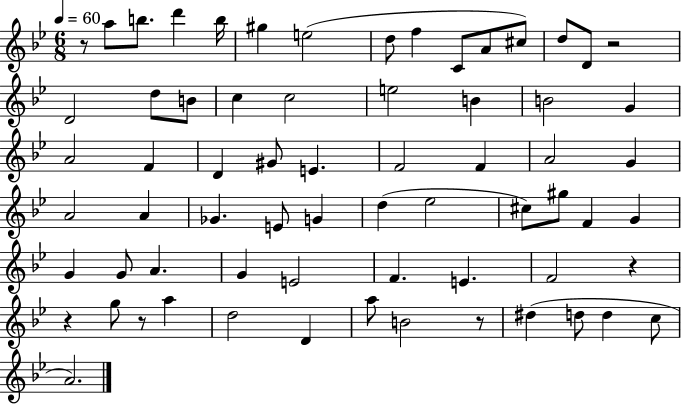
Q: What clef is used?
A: treble